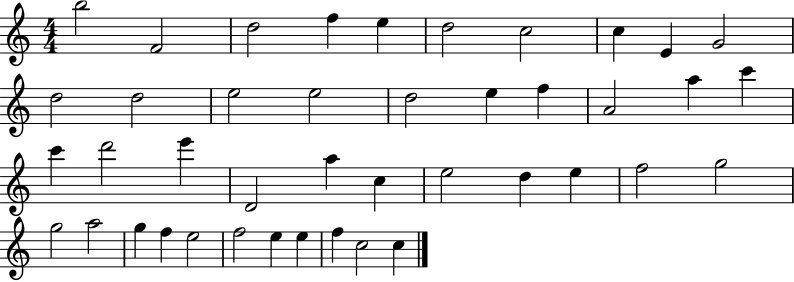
B5/h F4/h D5/h F5/q E5/q D5/h C5/h C5/q E4/q G4/h D5/h D5/h E5/h E5/h D5/h E5/q F5/q A4/h A5/q C6/q C6/q D6/h E6/q D4/h A5/q C5/q E5/h D5/q E5/q F5/h G5/h G5/h A5/h G5/q F5/q E5/h F5/h E5/q E5/q F5/q C5/h C5/q